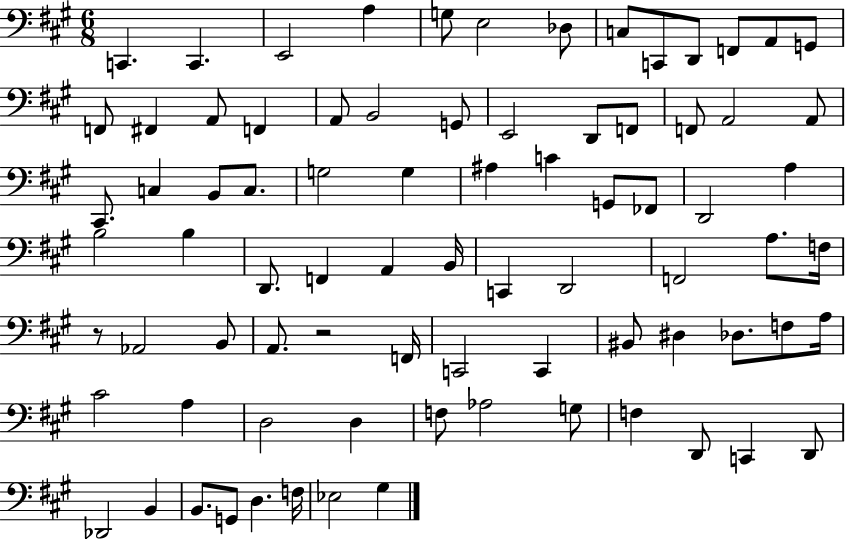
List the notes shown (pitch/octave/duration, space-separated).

C2/q. C2/q. E2/h A3/q G3/e E3/h Db3/e C3/e C2/e D2/e F2/e A2/e G2/e F2/e F#2/q A2/e F2/q A2/e B2/h G2/e E2/h D2/e F2/e F2/e A2/h A2/e C#2/e. C3/q B2/e C3/e. G3/h G3/q A#3/q C4/q G2/e Fb2/e D2/h A3/q B3/h B3/q D2/e. F2/q A2/q B2/s C2/q D2/h F2/h A3/e. F3/s R/e Ab2/h B2/e A2/e. R/h F2/s C2/h C2/q B#2/e D#3/q Db3/e. F3/e A3/s C#4/h A3/q D3/h D3/q F3/e Ab3/h G3/e F3/q D2/e C2/q D2/e Db2/h B2/q B2/e. G2/e D3/q. F3/s Eb3/h G#3/q